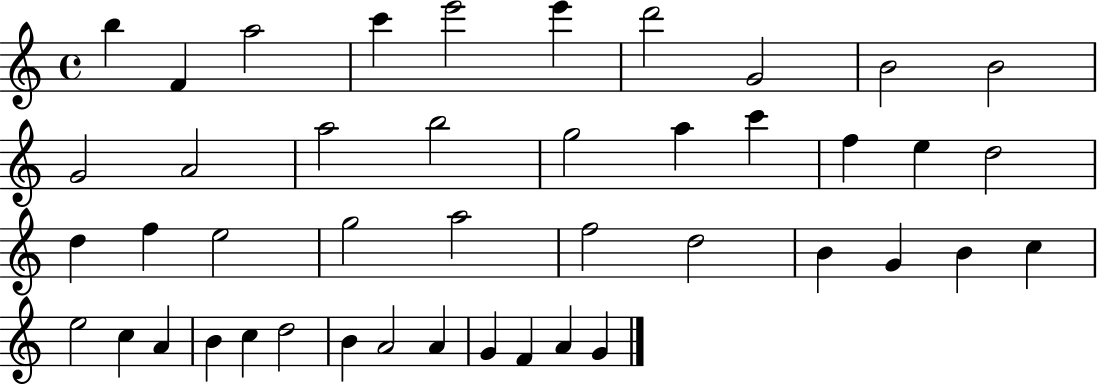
{
  \clef treble
  \time 4/4
  \defaultTimeSignature
  \key c \major
  b''4 f'4 a''2 | c'''4 e'''2 e'''4 | d'''2 g'2 | b'2 b'2 | \break g'2 a'2 | a''2 b''2 | g''2 a''4 c'''4 | f''4 e''4 d''2 | \break d''4 f''4 e''2 | g''2 a''2 | f''2 d''2 | b'4 g'4 b'4 c''4 | \break e''2 c''4 a'4 | b'4 c''4 d''2 | b'4 a'2 a'4 | g'4 f'4 a'4 g'4 | \break \bar "|."
}